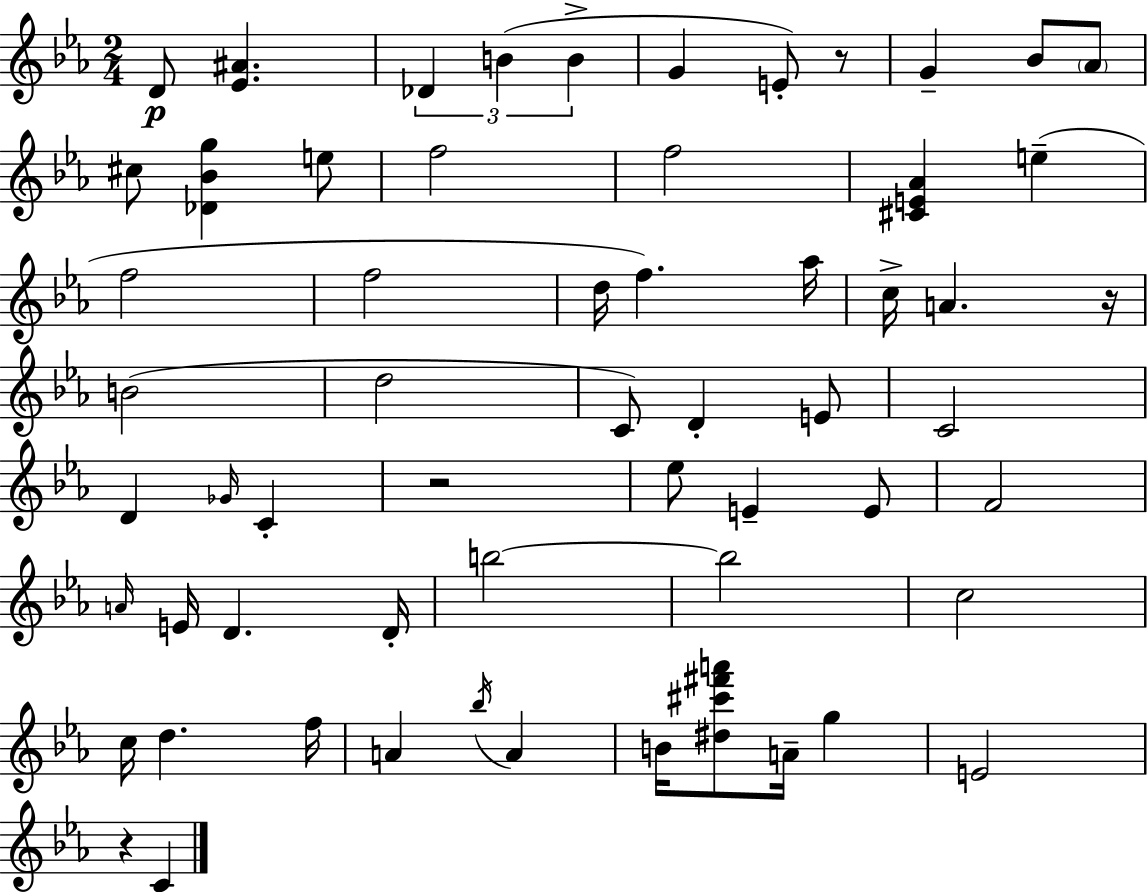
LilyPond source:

{
  \clef treble
  \numericTimeSignature
  \time 2/4
  \key c \minor
  d'8\p <ees' ais'>4. | \tuplet 3/2 { des'4 b'4( b'4-> } | g'4 e'8-.) r8 | g'4-- bes'8 \parenthesize aes'8 | \break cis''8 <des' bes' g''>4 e''8 | f''2 | f''2 | <cis' e' aes'>4 e''4--( | \break f''2 | f''2 | d''16 f''4.) aes''16 | c''16-> a'4. r16 | \break b'2( | d''2 | c'8) d'4-. e'8 | c'2 | \break d'4 \grace { ges'16 } c'4-. | r2 | ees''8 e'4-- e'8 | f'2 | \break \grace { a'16 } e'16 d'4. d'16-. | b''2~ | b''2 | c''2 | \break c''16 d''4. f''16 | a'4 \acciaccatura { bes''16 } a'4 | b'16 <dis'' cis''' fis''' a'''>8 a'16-- g''4 | e'2 | \break r4 c'4 | \bar "|."
}